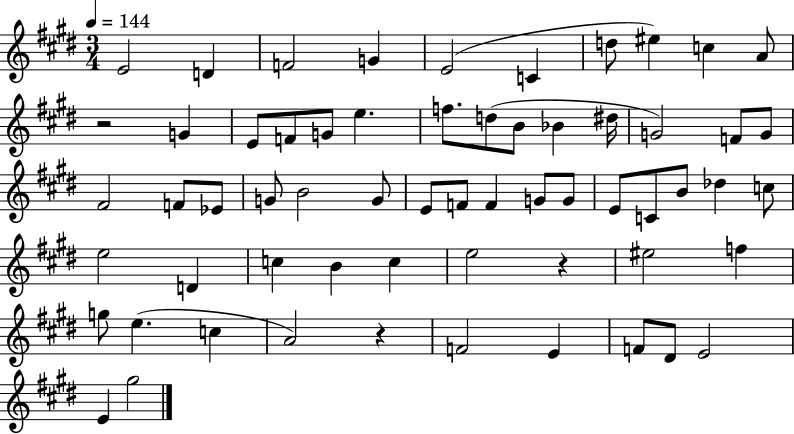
{
  \clef treble
  \numericTimeSignature
  \time 3/4
  \key e \major
  \tempo 4 = 144
  e'2 d'4 | f'2 g'4 | e'2( c'4 | d''8 eis''4) c''4 a'8 | \break r2 g'4 | e'8 f'8 g'8 e''4. | f''8. d''8( b'8 bes'4 dis''16 | g'2) f'8 g'8 | \break fis'2 f'8 ees'8 | g'8 b'2 g'8 | e'8 f'8 f'4 g'8 g'8 | e'8 c'8 b'8 des''4 c''8 | \break e''2 d'4 | c''4 b'4 c''4 | e''2 r4 | eis''2 f''4 | \break g''8 e''4.( c''4 | a'2) r4 | f'2 e'4 | f'8 dis'8 e'2 | \break e'4 gis''2 | \bar "|."
}